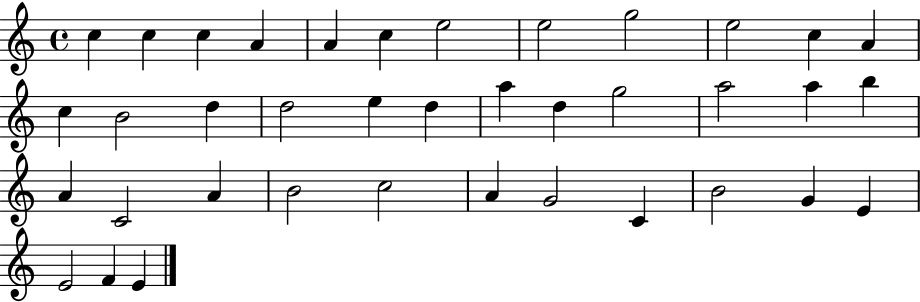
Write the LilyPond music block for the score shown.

{
  \clef treble
  \time 4/4
  \defaultTimeSignature
  \key c \major
  c''4 c''4 c''4 a'4 | a'4 c''4 e''2 | e''2 g''2 | e''2 c''4 a'4 | \break c''4 b'2 d''4 | d''2 e''4 d''4 | a''4 d''4 g''2 | a''2 a''4 b''4 | \break a'4 c'2 a'4 | b'2 c''2 | a'4 g'2 c'4 | b'2 g'4 e'4 | \break e'2 f'4 e'4 | \bar "|."
}